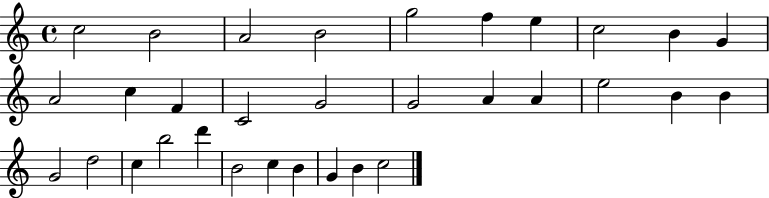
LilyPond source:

{
  \clef treble
  \time 4/4
  \defaultTimeSignature
  \key c \major
  c''2 b'2 | a'2 b'2 | g''2 f''4 e''4 | c''2 b'4 g'4 | \break a'2 c''4 f'4 | c'2 g'2 | g'2 a'4 a'4 | e''2 b'4 b'4 | \break g'2 d''2 | c''4 b''2 d'''4 | b'2 c''4 b'4 | g'4 b'4 c''2 | \break \bar "|."
}